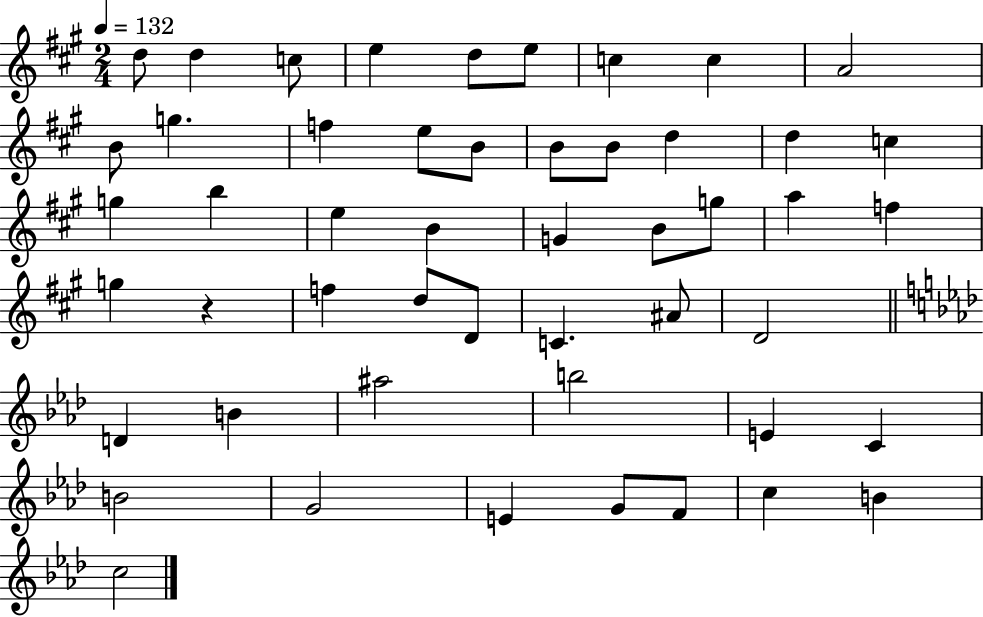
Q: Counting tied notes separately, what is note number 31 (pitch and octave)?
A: D5